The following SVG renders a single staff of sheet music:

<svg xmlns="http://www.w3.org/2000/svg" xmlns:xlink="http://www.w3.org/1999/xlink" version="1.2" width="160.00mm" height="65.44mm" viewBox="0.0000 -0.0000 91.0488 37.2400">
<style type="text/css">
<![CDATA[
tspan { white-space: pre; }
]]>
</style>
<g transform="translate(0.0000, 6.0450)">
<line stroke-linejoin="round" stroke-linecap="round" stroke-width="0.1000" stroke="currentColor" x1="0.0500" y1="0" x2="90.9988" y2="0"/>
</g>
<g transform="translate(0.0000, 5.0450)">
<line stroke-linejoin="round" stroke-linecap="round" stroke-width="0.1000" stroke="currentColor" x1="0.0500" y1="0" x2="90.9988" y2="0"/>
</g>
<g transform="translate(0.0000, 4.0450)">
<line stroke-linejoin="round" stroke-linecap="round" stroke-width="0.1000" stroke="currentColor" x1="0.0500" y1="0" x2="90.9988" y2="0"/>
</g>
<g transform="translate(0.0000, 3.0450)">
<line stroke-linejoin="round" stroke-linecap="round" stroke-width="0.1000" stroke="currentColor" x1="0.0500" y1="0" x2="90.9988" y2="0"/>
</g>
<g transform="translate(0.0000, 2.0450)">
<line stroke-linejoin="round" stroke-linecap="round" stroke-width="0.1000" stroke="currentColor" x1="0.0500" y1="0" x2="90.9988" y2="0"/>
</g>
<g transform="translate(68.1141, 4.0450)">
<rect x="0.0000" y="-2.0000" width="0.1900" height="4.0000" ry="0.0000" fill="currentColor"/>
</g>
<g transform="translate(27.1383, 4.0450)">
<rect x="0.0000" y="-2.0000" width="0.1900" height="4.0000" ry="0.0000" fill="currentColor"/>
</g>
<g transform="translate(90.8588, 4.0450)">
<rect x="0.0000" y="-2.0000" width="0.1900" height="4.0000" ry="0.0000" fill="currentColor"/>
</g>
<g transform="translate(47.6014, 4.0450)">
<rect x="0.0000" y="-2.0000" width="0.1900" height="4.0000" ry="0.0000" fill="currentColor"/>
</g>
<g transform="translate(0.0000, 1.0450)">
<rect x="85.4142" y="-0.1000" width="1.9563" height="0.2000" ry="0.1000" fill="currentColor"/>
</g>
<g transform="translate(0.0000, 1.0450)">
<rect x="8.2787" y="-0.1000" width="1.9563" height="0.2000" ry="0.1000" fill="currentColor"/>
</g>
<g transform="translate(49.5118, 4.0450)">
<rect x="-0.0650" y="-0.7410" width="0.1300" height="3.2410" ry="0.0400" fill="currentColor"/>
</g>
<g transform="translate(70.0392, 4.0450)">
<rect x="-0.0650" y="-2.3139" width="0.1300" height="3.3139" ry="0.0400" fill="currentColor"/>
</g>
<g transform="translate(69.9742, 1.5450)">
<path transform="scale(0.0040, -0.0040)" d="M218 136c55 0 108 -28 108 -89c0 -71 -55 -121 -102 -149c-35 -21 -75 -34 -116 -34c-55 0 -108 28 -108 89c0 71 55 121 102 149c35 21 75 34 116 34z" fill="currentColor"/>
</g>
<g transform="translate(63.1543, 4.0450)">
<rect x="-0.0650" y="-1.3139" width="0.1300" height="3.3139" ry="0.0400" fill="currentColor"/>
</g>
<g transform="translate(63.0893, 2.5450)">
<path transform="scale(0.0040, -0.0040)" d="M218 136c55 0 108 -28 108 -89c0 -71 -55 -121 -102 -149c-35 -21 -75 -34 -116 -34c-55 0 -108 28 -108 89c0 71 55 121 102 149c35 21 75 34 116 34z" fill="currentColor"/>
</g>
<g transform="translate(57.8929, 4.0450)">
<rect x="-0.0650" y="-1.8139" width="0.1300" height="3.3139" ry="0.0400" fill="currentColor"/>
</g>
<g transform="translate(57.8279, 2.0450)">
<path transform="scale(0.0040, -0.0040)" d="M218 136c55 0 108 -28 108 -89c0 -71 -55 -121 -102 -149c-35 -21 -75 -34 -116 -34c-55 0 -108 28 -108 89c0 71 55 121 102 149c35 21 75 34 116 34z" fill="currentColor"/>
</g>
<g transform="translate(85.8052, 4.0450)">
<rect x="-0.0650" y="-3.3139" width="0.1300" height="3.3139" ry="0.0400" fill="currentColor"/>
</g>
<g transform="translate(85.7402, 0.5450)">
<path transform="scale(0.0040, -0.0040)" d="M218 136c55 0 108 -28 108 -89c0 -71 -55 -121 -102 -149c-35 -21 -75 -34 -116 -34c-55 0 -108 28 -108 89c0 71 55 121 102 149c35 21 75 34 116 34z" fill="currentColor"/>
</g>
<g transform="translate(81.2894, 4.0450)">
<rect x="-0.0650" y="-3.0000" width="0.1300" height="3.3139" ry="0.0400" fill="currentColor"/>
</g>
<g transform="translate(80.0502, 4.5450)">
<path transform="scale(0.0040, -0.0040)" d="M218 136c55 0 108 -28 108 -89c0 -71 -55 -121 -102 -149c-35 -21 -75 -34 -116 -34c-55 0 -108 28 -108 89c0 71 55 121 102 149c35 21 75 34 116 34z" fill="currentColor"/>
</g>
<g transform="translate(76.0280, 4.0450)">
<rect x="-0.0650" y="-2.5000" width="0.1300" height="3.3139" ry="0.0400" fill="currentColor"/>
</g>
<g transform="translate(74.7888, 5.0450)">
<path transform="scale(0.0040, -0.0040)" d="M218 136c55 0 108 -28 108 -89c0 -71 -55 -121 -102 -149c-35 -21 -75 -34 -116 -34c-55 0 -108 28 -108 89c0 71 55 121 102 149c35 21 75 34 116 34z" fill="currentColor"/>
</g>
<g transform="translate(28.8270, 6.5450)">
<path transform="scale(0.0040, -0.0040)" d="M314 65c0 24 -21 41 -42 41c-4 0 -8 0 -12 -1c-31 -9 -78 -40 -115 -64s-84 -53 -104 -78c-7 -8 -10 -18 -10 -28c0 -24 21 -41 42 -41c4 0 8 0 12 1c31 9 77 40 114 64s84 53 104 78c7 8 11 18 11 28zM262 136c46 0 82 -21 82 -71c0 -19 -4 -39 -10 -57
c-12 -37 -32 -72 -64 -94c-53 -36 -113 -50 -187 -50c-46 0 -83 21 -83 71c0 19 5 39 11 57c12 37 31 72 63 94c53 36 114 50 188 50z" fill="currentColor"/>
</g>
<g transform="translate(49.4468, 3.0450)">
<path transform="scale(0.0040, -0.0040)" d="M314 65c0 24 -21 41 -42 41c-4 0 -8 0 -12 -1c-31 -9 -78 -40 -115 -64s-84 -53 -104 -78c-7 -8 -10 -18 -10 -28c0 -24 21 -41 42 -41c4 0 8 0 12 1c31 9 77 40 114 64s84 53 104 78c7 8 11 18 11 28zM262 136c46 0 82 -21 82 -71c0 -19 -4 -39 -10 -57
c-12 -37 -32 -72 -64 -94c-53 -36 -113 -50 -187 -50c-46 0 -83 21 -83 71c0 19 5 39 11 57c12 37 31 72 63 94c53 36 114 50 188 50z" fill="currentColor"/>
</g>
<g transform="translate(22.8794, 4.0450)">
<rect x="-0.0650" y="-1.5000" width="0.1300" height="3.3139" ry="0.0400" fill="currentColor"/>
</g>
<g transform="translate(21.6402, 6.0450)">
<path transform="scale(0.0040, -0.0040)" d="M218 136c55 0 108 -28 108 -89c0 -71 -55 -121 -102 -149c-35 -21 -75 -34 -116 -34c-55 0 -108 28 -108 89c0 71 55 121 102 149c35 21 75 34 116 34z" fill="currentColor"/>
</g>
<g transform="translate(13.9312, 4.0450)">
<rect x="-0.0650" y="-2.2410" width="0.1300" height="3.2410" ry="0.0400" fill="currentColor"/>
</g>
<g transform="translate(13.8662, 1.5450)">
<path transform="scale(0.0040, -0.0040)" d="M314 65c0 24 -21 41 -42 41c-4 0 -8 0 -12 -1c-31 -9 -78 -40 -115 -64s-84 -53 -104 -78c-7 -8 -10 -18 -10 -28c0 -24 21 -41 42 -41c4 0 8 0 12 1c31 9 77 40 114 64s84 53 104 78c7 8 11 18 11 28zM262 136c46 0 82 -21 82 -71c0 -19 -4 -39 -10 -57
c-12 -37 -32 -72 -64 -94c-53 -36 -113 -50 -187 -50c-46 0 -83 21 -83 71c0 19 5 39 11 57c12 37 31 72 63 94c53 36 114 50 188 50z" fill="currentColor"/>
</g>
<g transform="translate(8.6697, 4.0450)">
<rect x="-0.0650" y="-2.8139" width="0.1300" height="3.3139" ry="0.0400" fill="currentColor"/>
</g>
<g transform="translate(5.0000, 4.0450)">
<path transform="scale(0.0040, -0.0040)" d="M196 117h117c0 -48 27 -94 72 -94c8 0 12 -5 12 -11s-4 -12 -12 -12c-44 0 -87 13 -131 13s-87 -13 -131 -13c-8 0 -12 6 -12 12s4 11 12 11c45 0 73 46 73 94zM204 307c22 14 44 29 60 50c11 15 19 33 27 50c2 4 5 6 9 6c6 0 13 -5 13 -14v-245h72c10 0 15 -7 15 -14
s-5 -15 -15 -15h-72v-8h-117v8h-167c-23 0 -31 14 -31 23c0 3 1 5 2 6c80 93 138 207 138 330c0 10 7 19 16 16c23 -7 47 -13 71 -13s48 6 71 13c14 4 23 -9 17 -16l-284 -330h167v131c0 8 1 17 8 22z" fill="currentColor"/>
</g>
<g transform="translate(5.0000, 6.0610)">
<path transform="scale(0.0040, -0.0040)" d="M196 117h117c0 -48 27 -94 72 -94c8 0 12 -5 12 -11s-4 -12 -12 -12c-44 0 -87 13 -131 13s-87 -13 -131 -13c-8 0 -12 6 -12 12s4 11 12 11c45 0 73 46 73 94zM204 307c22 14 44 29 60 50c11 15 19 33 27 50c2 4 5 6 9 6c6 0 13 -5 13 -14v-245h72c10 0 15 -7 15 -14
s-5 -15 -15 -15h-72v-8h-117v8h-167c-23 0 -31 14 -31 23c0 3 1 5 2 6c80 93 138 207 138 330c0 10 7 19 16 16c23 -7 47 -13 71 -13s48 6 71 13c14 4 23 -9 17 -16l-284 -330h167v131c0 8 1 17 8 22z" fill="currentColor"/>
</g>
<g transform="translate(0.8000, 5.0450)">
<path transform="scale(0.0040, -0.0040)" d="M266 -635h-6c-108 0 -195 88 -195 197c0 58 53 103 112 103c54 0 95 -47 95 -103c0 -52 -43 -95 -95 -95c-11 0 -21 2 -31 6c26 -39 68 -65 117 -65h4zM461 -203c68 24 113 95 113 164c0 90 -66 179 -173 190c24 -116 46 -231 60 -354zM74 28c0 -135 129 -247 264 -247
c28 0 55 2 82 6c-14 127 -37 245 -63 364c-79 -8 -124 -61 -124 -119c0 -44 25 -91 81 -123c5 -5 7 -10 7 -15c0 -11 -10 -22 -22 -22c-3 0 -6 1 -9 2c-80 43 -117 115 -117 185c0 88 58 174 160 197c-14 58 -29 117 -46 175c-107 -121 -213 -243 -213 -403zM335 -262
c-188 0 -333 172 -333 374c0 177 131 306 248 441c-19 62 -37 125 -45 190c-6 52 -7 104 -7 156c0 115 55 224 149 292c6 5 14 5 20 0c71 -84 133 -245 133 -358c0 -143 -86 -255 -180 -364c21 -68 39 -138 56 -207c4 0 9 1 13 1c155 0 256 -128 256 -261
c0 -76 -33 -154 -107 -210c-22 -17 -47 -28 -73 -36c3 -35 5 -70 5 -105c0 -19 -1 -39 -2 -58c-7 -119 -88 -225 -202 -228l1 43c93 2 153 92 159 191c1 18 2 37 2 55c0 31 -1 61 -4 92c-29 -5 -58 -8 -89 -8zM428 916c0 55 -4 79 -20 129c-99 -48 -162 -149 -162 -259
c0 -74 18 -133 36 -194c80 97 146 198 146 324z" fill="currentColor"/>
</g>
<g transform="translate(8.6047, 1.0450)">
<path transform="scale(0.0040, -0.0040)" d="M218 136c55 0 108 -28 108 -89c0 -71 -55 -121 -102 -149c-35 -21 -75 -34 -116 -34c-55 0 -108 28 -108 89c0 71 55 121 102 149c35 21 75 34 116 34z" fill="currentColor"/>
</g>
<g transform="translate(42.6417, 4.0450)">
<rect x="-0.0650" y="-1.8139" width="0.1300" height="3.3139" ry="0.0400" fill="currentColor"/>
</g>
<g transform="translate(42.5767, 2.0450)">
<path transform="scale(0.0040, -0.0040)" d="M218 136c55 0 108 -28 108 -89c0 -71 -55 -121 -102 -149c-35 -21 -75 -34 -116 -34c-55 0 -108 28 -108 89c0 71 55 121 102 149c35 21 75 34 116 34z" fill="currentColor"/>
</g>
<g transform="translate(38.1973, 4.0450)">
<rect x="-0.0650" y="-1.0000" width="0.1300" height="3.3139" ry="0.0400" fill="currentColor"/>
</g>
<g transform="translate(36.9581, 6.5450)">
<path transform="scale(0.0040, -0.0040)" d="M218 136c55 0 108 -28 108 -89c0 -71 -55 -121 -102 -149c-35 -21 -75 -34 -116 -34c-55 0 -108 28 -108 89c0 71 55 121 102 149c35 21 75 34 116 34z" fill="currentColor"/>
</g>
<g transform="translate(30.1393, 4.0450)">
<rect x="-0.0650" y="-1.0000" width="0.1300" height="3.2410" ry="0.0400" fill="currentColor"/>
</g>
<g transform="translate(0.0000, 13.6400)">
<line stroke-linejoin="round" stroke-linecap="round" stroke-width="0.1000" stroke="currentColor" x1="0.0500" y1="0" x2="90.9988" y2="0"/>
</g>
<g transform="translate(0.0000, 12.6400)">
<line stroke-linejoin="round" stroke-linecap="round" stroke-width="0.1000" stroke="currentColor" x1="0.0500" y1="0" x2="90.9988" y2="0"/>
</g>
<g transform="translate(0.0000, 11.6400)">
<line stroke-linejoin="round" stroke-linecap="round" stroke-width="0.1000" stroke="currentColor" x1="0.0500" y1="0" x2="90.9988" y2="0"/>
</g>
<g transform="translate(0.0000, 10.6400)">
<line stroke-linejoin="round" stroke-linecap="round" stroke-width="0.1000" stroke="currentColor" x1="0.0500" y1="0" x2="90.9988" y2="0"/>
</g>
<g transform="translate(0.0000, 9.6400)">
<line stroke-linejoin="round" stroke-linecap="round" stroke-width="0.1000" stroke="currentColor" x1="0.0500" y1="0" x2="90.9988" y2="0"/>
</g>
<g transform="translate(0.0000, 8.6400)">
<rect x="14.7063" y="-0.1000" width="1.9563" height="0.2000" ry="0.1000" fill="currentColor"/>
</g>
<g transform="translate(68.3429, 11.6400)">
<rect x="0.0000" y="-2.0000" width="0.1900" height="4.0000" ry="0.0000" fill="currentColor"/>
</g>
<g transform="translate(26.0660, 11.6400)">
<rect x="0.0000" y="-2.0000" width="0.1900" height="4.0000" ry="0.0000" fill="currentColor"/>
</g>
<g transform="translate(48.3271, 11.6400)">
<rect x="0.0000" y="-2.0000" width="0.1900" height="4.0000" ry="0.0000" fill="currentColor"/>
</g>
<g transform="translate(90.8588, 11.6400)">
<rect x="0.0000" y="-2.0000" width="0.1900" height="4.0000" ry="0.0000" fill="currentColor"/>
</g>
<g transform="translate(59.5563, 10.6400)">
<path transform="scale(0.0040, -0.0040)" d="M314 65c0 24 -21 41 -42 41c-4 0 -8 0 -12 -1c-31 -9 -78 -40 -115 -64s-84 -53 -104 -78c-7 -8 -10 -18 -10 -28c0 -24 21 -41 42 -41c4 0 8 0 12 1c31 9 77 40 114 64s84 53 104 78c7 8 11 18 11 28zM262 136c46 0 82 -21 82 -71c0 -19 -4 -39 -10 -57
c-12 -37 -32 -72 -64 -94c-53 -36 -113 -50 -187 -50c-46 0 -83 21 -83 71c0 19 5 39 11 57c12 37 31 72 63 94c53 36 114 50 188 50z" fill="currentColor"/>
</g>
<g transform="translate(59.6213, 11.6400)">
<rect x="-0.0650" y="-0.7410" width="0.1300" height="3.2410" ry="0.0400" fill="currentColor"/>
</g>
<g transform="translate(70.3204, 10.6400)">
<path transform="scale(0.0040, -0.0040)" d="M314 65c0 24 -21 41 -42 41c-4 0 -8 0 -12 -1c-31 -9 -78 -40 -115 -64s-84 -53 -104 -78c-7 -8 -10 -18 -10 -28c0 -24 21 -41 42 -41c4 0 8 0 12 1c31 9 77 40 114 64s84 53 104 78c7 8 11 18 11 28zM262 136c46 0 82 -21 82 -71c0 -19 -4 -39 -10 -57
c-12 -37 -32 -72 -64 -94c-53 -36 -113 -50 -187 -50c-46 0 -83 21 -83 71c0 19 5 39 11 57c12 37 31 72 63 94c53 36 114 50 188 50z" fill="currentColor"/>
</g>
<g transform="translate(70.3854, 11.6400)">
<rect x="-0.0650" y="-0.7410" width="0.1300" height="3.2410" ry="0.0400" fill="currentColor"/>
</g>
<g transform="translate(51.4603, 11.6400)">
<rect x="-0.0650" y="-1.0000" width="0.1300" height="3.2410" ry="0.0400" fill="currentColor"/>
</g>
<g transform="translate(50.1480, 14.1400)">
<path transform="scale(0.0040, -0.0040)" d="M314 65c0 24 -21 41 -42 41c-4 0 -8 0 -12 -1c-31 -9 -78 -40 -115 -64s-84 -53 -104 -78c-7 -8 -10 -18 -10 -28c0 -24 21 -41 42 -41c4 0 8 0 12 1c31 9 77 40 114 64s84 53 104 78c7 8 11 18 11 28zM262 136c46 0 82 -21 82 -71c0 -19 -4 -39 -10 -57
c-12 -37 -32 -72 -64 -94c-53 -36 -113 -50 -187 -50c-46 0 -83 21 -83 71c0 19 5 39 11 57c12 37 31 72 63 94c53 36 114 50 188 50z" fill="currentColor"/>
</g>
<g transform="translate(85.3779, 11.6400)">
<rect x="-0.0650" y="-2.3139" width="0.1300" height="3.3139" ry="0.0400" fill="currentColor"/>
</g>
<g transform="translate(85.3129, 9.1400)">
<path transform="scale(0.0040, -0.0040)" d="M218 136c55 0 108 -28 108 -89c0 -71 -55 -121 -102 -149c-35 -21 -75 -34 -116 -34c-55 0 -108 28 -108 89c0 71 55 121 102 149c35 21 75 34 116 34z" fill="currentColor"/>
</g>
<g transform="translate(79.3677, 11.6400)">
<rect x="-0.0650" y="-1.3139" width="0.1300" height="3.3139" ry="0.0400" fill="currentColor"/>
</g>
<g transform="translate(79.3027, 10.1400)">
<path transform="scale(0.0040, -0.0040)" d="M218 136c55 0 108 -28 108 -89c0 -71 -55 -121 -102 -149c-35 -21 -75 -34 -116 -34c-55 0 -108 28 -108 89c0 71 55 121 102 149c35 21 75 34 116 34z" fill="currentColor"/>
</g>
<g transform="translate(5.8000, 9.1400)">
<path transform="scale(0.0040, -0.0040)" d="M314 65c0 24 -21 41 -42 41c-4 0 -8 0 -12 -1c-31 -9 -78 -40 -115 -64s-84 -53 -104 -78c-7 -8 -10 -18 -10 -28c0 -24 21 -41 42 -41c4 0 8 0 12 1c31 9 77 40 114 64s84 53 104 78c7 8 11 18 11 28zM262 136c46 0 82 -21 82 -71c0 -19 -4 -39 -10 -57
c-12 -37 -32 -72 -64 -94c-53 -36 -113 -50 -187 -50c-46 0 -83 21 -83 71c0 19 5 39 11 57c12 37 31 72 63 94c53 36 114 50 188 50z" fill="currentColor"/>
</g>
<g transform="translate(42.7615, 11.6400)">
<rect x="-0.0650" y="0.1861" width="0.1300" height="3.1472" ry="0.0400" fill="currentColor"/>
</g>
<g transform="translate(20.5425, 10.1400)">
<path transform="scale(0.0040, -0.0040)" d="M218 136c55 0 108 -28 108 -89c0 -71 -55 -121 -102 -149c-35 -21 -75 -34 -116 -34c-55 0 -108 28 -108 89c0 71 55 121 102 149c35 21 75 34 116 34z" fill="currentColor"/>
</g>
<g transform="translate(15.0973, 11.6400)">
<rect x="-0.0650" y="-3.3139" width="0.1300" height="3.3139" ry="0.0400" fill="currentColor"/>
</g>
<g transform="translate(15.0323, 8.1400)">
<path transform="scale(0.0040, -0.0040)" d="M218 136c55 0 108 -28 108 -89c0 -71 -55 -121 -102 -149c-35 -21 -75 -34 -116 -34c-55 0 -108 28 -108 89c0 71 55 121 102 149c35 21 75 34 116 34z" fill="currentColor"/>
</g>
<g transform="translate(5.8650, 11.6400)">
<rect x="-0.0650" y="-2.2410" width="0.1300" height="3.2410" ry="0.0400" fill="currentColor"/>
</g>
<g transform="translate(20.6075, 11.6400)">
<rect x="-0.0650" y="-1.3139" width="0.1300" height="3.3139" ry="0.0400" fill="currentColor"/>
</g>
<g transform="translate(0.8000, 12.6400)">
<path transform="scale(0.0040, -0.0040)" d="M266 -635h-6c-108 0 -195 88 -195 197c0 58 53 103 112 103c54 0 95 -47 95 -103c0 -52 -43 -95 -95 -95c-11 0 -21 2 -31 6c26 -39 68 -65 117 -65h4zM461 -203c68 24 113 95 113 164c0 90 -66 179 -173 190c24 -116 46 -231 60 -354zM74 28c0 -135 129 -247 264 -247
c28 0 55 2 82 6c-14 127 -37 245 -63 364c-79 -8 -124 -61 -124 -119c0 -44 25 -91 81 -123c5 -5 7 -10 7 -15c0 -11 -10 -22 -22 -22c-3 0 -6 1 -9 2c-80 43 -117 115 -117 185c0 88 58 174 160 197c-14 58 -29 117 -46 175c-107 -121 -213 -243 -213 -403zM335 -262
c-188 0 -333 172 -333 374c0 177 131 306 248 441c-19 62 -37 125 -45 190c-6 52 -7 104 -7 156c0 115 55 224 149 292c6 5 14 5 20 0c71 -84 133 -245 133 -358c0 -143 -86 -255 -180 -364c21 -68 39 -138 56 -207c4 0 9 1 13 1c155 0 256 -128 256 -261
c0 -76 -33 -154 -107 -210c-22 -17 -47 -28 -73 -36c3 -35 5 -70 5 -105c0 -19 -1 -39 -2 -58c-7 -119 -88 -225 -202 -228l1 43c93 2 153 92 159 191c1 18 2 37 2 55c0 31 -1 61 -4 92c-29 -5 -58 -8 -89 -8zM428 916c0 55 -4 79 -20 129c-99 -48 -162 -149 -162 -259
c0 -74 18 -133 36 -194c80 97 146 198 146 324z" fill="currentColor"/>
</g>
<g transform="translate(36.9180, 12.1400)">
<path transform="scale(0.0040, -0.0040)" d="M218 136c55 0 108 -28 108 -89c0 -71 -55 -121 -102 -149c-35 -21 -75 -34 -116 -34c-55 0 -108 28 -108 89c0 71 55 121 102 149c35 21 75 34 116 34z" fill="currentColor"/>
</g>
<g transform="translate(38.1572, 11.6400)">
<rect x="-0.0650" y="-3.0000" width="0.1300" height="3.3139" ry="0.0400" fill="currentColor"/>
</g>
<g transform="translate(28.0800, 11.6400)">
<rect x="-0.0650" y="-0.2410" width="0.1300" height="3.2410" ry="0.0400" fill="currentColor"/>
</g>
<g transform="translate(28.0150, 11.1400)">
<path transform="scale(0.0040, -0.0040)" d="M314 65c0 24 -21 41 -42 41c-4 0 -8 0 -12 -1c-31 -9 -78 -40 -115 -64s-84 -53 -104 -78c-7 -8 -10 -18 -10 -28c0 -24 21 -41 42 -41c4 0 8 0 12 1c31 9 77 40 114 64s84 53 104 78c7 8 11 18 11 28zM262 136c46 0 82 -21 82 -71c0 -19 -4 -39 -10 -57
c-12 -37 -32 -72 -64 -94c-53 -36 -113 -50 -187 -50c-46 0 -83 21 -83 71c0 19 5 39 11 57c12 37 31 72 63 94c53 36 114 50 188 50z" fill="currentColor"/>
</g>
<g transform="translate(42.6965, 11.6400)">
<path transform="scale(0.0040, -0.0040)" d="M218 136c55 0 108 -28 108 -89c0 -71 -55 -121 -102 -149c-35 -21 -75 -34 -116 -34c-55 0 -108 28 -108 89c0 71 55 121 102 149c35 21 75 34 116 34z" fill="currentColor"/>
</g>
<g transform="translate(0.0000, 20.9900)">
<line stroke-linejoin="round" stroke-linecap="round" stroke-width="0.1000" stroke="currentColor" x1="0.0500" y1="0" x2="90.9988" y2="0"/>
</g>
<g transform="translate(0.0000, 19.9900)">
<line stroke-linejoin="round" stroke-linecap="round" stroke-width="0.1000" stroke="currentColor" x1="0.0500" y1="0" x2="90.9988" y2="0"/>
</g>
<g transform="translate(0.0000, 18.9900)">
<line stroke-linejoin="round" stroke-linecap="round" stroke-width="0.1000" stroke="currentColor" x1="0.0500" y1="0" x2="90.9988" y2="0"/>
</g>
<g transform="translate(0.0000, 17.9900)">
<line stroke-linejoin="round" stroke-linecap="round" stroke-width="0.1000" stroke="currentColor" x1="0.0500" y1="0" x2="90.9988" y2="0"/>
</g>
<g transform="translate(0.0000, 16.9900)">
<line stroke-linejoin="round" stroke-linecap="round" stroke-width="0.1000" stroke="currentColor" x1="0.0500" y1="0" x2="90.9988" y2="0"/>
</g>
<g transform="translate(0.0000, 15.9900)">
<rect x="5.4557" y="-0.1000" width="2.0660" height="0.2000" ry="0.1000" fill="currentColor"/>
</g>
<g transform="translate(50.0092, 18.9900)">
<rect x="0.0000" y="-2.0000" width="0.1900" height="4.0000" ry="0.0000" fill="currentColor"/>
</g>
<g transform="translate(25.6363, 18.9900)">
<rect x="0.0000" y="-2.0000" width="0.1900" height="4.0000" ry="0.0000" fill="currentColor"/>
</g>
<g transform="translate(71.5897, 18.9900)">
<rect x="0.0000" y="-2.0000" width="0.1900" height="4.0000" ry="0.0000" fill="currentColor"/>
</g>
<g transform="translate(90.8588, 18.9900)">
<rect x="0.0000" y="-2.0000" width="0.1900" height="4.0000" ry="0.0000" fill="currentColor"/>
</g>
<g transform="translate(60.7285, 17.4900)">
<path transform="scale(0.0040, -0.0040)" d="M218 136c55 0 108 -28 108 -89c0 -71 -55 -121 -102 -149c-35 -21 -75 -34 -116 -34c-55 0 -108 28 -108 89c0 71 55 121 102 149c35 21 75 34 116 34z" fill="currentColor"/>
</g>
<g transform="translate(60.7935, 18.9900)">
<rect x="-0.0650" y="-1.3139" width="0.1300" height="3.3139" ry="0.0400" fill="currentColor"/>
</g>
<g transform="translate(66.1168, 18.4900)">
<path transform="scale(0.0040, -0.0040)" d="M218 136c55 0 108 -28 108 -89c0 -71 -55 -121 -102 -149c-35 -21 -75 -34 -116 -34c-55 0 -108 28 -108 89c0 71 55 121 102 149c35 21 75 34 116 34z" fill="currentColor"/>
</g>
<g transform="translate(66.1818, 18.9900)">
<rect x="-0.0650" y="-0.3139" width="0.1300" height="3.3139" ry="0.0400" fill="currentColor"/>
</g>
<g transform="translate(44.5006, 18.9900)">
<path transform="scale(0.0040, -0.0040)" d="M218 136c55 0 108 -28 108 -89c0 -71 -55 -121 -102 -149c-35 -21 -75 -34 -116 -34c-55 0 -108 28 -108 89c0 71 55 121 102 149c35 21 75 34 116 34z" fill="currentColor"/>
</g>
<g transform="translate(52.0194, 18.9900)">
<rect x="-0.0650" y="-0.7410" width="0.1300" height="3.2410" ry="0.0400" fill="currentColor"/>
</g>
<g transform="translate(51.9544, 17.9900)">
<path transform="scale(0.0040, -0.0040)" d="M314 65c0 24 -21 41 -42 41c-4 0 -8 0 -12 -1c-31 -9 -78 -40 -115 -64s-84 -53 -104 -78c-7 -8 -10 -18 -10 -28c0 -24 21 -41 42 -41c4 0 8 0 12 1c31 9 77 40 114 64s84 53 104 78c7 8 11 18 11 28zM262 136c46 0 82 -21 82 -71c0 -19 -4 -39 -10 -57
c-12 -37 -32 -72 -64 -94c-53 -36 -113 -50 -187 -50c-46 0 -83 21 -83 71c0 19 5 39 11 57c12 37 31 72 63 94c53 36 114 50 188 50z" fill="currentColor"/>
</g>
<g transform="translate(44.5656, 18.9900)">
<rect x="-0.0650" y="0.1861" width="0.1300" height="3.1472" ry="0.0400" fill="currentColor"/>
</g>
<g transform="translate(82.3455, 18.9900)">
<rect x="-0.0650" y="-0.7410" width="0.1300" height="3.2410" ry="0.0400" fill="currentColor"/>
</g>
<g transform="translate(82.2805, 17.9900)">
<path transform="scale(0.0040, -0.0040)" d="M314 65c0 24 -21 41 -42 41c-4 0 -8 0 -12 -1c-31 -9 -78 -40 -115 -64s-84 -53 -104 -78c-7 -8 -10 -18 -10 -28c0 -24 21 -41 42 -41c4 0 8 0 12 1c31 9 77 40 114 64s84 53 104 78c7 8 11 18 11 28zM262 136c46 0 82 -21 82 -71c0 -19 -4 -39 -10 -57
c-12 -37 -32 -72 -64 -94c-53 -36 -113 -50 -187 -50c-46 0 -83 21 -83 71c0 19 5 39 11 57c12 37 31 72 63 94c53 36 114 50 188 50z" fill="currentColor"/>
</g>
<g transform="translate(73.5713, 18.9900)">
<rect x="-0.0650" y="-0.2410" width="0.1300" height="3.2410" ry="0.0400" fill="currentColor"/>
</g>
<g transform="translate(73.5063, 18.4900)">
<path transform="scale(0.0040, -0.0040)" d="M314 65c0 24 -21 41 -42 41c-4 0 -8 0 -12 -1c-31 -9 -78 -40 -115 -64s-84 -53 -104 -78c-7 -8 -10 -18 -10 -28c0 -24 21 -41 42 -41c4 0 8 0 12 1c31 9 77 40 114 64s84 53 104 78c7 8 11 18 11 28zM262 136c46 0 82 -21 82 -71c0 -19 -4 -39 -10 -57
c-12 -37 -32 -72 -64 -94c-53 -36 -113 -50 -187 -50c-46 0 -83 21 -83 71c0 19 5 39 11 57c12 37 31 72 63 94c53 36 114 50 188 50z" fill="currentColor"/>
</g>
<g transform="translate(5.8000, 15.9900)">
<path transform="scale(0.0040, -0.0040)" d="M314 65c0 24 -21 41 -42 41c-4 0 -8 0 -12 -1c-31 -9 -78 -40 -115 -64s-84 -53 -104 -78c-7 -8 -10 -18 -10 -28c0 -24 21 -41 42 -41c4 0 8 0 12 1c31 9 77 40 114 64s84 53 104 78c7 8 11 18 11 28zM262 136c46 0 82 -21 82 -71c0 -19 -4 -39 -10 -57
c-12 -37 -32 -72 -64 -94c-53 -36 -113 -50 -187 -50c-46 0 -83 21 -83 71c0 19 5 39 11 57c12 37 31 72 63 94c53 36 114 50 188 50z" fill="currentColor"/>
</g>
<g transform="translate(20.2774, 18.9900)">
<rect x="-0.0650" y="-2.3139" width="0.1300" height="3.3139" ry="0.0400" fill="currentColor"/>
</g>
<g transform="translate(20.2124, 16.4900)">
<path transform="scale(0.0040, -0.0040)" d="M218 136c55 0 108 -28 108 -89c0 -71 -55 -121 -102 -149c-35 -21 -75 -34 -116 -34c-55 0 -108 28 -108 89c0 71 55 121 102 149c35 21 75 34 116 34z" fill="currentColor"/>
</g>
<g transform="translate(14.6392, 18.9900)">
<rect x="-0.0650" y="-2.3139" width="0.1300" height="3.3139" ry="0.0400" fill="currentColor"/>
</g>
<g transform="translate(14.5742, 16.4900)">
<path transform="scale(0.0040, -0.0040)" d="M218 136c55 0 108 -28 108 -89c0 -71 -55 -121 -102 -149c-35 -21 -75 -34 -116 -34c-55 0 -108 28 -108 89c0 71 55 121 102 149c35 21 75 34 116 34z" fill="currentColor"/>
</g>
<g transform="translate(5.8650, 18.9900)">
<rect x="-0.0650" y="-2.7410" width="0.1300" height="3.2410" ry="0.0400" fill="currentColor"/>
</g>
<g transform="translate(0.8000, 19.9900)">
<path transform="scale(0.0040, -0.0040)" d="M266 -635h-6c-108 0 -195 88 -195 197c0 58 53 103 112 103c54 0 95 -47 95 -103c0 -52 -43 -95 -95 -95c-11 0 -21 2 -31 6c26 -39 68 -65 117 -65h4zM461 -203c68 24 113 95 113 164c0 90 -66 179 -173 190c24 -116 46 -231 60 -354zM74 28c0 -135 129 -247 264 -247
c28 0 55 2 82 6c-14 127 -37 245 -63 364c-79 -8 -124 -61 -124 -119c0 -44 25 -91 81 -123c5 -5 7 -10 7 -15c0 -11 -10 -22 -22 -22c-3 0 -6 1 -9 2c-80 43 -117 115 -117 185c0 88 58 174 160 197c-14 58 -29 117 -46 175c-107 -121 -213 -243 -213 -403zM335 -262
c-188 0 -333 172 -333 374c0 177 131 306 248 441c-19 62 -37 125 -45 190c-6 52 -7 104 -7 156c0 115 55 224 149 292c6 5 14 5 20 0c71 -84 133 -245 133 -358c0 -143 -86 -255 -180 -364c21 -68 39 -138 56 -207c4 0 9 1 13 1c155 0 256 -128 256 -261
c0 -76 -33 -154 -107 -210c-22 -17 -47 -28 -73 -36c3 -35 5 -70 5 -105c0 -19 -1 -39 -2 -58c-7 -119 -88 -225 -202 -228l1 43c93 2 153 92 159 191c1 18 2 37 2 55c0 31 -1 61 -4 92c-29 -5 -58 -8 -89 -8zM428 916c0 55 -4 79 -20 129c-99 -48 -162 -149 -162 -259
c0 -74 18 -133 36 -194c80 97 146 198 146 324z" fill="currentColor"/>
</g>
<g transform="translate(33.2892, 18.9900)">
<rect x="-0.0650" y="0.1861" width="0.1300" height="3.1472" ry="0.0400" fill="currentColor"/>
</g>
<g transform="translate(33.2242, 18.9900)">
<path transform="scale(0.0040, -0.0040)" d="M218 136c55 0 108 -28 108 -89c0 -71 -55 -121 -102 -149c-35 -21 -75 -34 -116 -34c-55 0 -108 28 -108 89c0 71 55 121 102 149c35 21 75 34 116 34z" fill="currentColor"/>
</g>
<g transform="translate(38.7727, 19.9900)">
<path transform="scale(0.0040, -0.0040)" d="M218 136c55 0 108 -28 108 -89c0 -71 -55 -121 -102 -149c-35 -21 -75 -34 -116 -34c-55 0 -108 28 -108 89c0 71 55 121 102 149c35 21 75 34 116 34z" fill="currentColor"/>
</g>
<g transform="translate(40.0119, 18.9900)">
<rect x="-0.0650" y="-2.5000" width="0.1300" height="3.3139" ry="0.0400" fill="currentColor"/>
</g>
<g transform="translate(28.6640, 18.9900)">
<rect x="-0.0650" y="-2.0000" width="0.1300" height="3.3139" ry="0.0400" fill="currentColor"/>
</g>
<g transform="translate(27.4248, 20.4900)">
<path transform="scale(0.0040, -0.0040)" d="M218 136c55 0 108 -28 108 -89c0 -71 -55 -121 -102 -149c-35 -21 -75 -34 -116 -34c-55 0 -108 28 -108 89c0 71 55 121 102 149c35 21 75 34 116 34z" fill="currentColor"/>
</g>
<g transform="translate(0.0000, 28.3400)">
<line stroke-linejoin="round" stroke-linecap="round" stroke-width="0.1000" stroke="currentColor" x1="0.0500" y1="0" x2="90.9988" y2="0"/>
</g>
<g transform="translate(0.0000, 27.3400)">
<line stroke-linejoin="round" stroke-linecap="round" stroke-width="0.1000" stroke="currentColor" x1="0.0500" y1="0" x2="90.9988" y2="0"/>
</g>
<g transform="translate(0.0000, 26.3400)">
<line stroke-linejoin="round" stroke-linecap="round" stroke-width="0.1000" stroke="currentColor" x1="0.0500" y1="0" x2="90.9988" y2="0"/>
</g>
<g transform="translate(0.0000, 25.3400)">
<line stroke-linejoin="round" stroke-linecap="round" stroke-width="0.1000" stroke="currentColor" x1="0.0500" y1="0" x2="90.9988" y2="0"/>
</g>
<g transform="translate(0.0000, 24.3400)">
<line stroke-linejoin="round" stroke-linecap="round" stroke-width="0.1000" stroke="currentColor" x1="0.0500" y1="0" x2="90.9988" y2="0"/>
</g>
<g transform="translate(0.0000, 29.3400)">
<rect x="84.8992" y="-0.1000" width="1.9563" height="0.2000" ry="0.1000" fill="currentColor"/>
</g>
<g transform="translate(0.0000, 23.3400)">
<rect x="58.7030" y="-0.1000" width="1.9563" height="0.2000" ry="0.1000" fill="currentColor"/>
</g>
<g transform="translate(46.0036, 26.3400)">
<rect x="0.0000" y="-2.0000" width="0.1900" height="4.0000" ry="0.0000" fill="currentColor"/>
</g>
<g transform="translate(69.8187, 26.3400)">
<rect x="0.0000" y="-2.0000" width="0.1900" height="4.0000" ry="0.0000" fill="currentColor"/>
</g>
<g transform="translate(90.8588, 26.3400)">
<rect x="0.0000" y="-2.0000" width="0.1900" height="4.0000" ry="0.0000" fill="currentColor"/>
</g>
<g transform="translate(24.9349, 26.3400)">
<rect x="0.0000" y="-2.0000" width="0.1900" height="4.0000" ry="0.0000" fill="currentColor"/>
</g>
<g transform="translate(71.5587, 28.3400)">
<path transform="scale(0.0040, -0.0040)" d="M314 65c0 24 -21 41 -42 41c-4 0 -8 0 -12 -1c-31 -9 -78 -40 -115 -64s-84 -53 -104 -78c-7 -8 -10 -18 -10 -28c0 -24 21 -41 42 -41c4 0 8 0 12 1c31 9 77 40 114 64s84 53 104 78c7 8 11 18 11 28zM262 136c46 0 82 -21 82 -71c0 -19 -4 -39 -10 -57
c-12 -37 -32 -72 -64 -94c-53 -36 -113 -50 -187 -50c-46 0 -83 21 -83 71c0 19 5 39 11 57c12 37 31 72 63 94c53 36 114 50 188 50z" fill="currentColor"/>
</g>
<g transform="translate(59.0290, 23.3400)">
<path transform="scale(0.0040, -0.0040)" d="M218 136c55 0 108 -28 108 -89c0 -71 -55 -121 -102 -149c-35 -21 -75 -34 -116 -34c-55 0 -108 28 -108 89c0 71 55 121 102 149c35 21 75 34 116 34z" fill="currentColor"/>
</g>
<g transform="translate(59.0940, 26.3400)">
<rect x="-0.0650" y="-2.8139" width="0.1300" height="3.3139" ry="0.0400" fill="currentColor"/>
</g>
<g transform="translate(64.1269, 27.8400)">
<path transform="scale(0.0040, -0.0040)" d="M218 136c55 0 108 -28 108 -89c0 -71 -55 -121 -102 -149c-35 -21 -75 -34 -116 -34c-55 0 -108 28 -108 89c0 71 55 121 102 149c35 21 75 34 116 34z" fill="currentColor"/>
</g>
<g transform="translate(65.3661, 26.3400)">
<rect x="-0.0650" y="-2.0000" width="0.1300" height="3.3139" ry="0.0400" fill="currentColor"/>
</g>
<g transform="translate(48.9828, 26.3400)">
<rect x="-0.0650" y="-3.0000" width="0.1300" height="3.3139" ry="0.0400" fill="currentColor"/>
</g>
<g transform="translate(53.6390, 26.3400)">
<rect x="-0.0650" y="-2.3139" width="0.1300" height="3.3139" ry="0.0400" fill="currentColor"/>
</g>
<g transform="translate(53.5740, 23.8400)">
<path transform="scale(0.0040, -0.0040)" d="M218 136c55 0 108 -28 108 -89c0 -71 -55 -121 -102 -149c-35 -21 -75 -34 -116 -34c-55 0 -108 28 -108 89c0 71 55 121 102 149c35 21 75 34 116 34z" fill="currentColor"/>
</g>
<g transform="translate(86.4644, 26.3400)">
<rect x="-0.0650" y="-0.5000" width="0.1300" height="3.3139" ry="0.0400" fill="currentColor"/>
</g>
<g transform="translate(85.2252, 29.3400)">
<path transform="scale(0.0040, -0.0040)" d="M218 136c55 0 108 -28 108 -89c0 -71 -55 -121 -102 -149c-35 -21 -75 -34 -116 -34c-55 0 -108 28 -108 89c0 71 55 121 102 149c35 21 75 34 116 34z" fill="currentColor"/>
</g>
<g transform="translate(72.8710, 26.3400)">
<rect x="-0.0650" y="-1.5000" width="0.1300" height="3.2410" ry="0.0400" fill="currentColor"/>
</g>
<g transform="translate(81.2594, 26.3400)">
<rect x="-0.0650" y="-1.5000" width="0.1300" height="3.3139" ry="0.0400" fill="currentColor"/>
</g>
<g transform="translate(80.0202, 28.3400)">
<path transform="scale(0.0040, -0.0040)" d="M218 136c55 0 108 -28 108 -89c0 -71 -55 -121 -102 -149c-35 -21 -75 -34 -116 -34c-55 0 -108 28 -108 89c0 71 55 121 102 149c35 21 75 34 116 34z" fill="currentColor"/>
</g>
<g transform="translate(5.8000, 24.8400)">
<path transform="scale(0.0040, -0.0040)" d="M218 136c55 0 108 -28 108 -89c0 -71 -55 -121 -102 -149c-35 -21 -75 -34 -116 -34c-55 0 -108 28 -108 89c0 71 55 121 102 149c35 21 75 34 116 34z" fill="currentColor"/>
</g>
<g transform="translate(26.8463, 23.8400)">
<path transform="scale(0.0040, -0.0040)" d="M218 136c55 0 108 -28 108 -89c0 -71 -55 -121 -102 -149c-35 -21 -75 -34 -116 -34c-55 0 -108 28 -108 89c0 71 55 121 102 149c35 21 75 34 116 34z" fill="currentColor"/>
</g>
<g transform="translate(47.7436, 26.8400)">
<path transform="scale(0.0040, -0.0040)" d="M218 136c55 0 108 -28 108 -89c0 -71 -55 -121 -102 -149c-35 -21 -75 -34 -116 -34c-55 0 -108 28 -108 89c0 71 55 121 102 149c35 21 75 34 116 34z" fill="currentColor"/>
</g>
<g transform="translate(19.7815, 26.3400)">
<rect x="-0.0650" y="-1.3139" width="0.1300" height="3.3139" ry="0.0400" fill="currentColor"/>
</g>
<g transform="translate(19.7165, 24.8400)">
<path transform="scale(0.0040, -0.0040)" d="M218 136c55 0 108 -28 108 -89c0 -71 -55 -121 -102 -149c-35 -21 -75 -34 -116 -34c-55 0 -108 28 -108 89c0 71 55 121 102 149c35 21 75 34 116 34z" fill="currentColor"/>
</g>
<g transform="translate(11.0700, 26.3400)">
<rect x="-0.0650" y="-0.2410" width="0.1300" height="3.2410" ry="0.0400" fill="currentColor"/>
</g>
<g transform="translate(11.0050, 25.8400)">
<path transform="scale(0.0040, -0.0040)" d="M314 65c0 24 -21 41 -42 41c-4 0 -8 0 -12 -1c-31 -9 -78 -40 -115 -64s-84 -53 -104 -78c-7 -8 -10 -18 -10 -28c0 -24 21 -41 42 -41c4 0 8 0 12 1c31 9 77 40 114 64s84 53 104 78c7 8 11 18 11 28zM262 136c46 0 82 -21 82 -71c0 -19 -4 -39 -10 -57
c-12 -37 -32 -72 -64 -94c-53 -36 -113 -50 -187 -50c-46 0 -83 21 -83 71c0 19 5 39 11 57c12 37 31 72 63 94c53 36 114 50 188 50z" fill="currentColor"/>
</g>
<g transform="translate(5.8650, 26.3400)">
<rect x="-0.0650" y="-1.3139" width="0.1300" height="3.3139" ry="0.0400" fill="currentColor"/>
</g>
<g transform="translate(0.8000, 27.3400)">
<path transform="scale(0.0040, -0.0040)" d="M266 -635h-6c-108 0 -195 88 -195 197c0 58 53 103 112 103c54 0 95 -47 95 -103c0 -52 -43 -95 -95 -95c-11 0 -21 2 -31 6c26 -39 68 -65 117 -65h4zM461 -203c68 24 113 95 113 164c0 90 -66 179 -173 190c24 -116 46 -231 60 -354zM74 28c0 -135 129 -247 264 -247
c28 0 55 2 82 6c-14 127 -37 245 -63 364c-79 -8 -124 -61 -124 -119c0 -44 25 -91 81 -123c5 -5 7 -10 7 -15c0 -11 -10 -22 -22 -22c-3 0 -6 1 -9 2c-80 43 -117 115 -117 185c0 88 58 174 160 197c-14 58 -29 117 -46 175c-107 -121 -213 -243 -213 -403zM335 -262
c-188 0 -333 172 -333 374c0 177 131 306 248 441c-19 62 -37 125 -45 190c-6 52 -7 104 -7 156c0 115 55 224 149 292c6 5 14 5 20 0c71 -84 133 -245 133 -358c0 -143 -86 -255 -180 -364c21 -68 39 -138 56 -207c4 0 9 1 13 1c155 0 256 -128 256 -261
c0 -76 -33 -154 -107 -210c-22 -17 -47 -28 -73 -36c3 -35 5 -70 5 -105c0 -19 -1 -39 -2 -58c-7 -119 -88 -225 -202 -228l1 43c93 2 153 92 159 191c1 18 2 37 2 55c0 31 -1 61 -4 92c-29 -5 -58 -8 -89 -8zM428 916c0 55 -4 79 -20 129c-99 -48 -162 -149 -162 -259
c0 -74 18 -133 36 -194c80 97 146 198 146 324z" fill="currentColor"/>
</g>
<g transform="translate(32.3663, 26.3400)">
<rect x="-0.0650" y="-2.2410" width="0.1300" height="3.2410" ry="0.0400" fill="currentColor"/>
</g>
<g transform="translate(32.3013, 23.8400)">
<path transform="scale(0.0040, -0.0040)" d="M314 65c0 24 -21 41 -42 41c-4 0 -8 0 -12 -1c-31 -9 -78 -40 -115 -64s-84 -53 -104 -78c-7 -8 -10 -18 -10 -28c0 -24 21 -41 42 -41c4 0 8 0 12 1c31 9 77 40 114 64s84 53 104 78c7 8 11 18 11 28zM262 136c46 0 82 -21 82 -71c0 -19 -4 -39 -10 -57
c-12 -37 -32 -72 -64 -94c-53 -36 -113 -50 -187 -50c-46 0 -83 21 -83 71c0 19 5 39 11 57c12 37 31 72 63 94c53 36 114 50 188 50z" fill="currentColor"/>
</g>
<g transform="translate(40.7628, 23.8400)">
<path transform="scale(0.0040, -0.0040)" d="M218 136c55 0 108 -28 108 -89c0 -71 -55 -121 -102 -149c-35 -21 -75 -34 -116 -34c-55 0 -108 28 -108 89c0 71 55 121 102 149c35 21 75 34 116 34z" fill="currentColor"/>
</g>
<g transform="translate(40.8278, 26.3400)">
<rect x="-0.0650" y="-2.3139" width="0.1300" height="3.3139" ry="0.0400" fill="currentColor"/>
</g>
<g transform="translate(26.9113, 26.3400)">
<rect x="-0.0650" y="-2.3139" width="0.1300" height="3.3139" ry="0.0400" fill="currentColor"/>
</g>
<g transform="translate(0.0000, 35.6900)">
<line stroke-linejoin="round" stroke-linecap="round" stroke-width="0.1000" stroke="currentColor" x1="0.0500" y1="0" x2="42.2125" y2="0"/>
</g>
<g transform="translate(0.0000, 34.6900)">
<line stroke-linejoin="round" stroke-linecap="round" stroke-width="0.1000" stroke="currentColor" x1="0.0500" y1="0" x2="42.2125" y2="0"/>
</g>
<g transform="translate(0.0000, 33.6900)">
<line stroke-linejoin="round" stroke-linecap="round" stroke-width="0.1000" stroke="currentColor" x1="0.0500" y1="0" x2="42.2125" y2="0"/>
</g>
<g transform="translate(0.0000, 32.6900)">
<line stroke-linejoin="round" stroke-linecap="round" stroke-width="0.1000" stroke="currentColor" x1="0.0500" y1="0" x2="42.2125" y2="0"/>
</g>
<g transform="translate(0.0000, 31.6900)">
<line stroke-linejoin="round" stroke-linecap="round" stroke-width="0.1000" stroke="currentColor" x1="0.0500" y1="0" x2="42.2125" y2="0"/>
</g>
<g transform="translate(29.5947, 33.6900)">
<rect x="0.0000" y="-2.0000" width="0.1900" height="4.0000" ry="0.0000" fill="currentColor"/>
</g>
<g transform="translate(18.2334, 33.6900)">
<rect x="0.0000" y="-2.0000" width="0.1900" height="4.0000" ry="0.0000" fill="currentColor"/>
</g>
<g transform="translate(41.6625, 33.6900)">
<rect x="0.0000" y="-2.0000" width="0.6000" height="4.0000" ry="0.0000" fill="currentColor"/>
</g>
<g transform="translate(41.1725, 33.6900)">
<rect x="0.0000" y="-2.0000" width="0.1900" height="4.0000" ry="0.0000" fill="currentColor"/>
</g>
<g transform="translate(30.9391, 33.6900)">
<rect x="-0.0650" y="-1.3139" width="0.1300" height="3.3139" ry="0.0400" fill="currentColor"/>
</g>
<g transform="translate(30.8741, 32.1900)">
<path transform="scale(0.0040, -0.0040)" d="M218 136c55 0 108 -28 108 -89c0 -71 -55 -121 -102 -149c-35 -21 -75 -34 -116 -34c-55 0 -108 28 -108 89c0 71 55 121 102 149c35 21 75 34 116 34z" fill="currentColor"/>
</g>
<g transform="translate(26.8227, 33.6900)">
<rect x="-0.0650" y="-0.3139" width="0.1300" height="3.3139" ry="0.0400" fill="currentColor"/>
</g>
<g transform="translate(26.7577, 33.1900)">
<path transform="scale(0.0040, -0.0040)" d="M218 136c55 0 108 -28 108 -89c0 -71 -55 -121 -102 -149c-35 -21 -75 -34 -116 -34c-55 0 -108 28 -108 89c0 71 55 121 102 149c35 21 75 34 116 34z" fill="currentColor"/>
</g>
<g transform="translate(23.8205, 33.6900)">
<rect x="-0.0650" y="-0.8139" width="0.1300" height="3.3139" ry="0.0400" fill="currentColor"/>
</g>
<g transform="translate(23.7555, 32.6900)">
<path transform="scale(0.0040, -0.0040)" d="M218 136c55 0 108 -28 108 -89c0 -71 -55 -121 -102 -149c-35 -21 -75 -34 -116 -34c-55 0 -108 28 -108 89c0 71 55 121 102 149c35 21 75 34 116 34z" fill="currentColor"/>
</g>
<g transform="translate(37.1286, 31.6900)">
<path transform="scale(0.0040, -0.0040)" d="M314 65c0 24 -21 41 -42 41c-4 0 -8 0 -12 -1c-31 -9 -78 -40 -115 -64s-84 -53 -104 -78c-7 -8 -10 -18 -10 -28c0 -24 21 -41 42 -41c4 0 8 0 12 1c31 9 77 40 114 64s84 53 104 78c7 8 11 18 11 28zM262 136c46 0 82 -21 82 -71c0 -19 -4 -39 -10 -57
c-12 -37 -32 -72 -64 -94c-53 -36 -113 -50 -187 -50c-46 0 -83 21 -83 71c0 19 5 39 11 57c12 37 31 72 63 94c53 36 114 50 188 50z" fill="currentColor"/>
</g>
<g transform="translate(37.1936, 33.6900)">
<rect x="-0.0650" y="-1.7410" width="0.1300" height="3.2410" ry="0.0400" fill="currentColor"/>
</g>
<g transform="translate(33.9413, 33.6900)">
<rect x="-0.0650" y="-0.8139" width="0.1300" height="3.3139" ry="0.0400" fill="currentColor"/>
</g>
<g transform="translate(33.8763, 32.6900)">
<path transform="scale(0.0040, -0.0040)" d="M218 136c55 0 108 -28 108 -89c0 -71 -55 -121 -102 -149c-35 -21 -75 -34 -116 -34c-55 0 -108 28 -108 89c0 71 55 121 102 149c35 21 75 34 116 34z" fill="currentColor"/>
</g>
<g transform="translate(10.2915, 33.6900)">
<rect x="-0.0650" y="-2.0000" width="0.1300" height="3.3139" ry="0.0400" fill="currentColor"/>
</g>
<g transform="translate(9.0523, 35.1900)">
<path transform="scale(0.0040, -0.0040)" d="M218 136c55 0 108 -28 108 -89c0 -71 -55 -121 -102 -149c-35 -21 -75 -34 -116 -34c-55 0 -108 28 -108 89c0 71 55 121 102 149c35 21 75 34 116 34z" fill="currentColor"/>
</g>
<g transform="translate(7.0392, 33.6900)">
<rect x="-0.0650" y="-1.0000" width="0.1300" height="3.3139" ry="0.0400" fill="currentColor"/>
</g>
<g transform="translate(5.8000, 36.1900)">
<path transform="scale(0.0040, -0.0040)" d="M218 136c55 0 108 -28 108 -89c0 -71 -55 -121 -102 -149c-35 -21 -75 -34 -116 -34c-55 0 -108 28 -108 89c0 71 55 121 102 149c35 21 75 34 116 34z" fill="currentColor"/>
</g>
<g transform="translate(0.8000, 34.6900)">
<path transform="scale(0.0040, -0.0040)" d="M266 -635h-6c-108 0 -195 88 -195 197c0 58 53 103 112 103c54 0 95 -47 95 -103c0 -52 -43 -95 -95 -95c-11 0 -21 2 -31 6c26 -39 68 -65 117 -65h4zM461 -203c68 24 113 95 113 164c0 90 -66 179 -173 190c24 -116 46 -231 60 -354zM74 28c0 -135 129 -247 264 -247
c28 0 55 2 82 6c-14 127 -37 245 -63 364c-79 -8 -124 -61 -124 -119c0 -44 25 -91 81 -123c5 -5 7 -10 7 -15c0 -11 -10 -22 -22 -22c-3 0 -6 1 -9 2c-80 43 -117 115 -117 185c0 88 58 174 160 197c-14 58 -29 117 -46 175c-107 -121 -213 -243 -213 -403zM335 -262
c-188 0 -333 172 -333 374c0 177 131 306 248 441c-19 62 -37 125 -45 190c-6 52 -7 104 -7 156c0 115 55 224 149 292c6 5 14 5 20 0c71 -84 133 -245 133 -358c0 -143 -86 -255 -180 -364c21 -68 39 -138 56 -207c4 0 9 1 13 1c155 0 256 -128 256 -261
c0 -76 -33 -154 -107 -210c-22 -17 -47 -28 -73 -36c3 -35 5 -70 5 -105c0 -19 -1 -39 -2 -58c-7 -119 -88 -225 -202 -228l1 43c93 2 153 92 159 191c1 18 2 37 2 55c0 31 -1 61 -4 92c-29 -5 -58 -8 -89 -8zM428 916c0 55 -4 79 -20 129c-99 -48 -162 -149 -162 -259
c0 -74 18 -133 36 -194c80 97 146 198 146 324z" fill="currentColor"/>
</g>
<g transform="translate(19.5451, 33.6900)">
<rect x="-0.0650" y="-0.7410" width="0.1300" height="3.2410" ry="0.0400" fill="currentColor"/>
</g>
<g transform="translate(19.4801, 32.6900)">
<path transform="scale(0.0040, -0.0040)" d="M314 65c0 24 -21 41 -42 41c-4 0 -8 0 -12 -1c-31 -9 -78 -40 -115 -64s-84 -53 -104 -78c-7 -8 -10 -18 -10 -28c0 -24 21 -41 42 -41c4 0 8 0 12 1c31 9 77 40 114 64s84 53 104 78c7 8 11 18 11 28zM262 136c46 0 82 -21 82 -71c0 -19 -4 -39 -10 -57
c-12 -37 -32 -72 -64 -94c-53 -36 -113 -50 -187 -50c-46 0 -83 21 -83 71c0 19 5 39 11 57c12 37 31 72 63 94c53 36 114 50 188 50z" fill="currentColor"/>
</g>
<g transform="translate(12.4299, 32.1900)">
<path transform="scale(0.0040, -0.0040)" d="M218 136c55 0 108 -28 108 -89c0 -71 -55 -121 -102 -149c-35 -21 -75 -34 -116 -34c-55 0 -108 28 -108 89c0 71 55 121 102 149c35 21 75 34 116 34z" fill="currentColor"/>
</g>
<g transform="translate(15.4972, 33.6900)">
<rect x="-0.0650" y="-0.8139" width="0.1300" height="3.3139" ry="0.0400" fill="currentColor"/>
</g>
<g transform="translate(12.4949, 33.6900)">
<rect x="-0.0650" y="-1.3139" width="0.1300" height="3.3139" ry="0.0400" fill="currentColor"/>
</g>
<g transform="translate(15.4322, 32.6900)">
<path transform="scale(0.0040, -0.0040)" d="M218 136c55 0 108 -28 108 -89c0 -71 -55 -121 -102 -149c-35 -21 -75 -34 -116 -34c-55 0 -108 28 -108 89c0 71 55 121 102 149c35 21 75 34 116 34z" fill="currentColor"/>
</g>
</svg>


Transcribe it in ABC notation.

X:1
T:
M:4/4
L:1/8
K:C
a2 g4 E2 | D4 D2 f2 | d4 f2 e2 | g2 G2 A2 b2 |
g4 b2 e2 | c4 A2 B2 | D4 d4 | d4 e2 g2 |
a4 g2 g2 | F2 B2 G2 B2 | d4 e2 c2 | c4 d4 |
e2 c4 e2 | g2 g4 g2 | A2 g2 a2 F2 | E4 E2 C2 |
D2 F2 e2 d2 | d4 d2 c2 | e2 d2 f4 |]